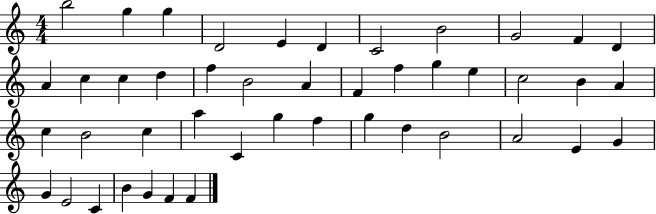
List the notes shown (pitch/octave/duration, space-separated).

B5/h G5/q G5/q D4/h E4/q D4/q C4/h B4/h G4/h F4/q D4/q A4/q C5/q C5/q D5/q F5/q B4/h A4/q F4/q F5/q G5/q E5/q C5/h B4/q A4/q C5/q B4/h C5/q A5/q C4/q G5/q F5/q G5/q D5/q B4/h A4/h E4/q G4/q G4/q E4/h C4/q B4/q G4/q F4/q F4/q